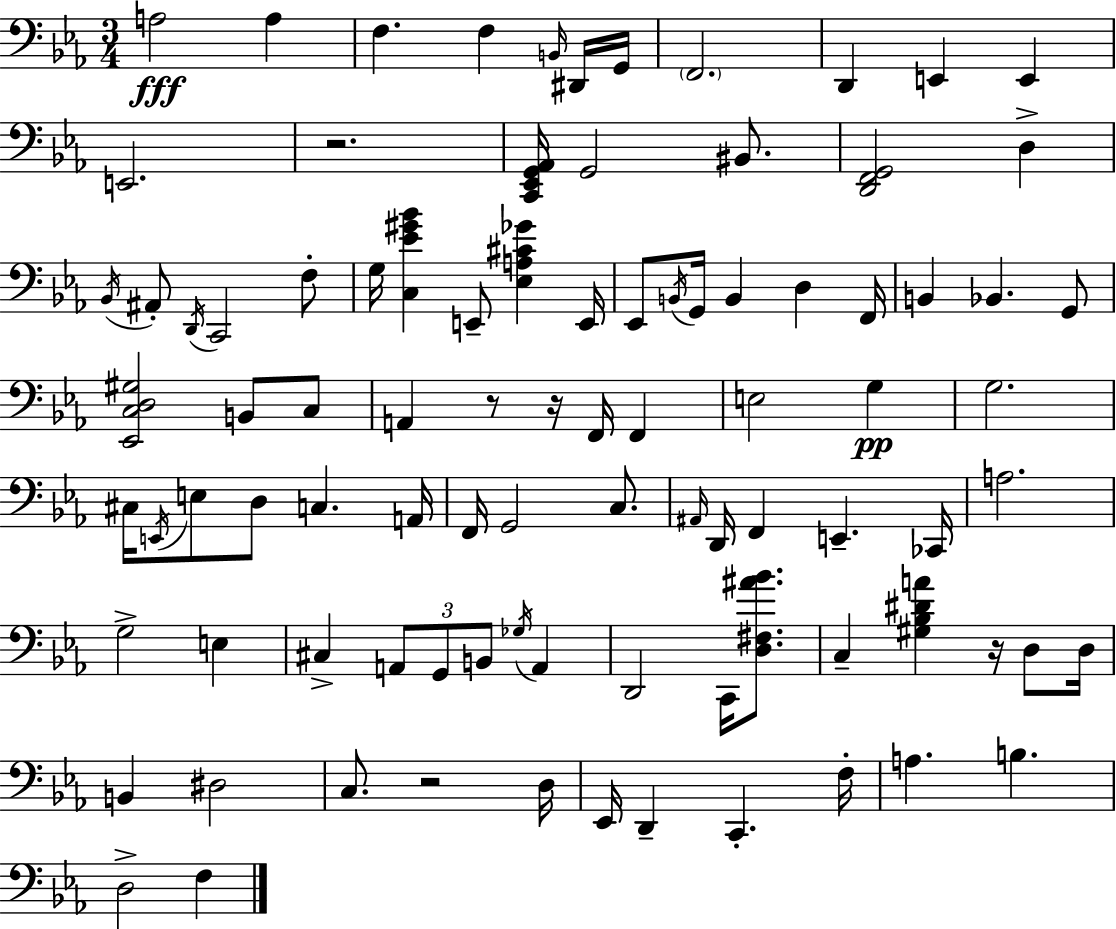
{
  \clef bass
  \numericTimeSignature
  \time 3/4
  \key c \minor
  a2\fff a4 | f4. f4 \grace { b,16 } dis,16 g,16 | \parenthesize f,2. | d,4 e,4 e,4 | \break e,2. | r2. | <c, ees, g, aes,>16 g,2 bis,8. | <d, f, g,>2 d4-> | \break \acciaccatura { bes,16 } ais,8-. \acciaccatura { d,16 } c,2 f8-. | g16 <c ees' gis' bes'>4 e,8-- <ees a cis' ges'>4 e,16 | ees,8 \acciaccatura { b,16 } g,16 b,4 d4 f,16 | b,4 bes,4. g,8 | \break <ees, c d gis>2 b,8 c8 | a,4 r8 r16 f,16 f,4 | e2 g4\pp | g2. | \break cis16 \acciaccatura { e,16 } e8 d8 c4. a,16 | f,16 g,2 c8. | \grace { ais,16 } d,16 f,4 e,4.-- ces,16 | a2. | \break g2-> e4 | cis4-> \tuplet 3/2 { a,8 g,8 b,8 } \acciaccatura { ges16 } a,4 | d,2 c,16 <d fis ais' bes'>8. | c4-- <gis bes dis' a'>4 r16 d8 d16 | \break b,4 dis2 | c8. r2 d16 | ees,16 d,4-- c,4.-. f16-. | a4. b4. | \break d2-> f4 | \bar "|."
}